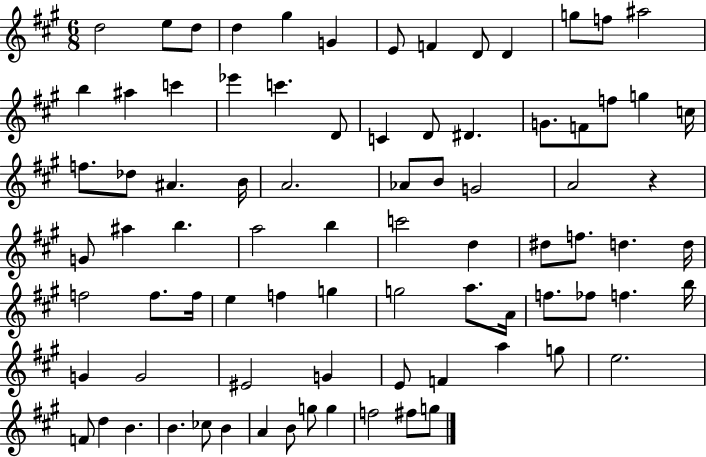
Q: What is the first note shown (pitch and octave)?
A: D5